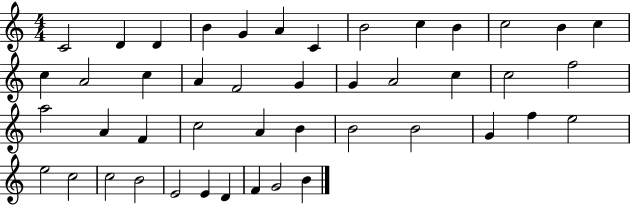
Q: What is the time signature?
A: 4/4